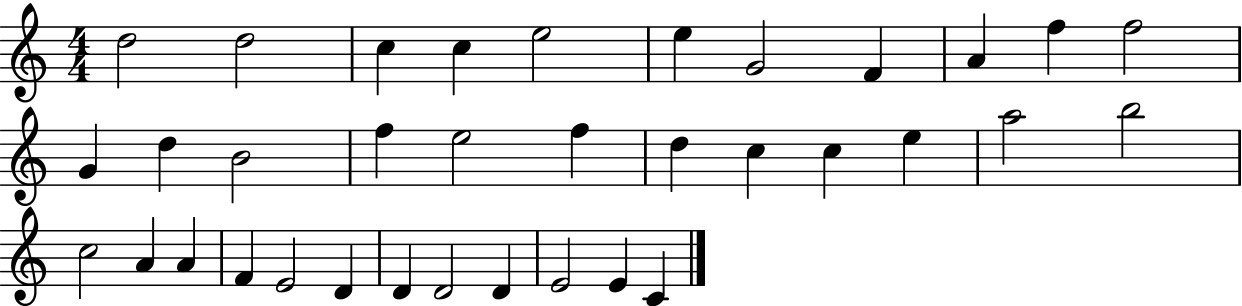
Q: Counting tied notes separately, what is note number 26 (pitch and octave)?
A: A4